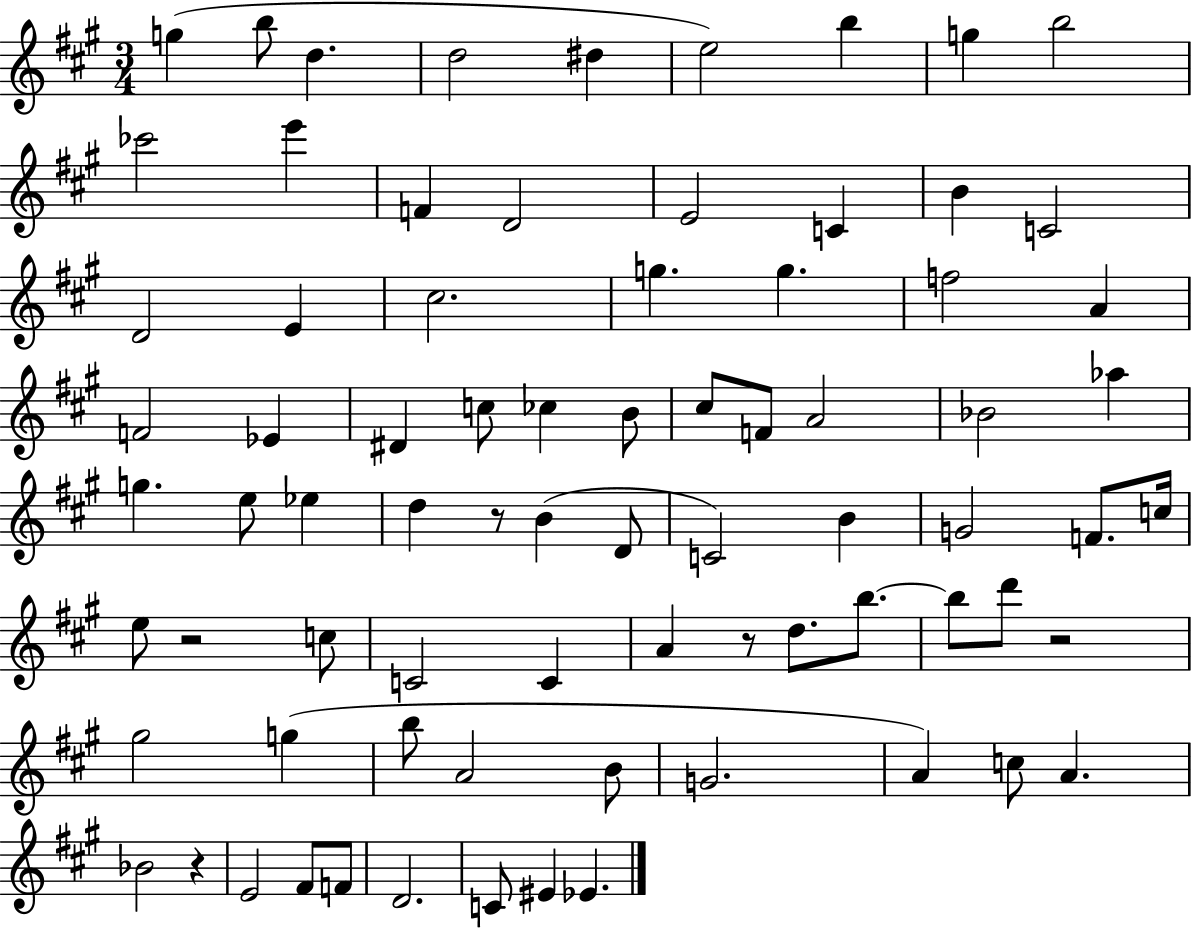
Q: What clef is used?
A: treble